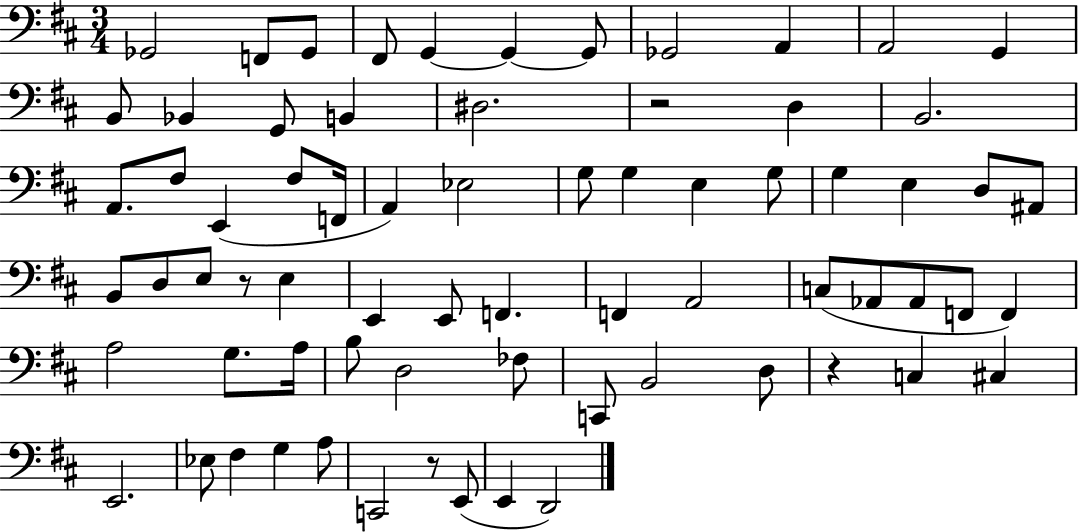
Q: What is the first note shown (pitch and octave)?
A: Gb2